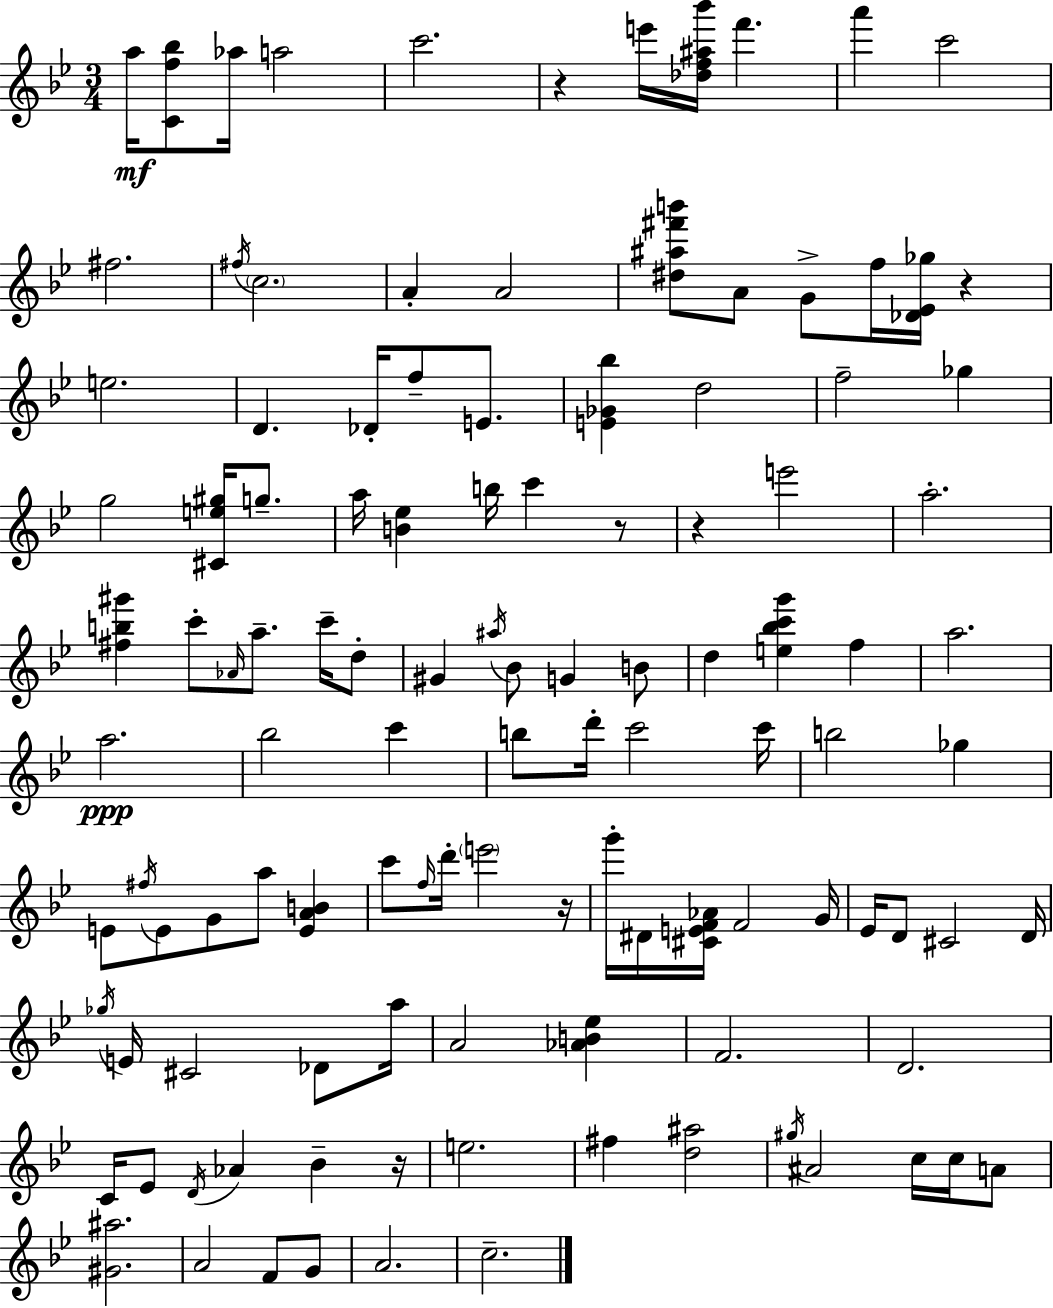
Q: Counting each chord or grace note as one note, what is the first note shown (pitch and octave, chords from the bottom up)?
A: A5